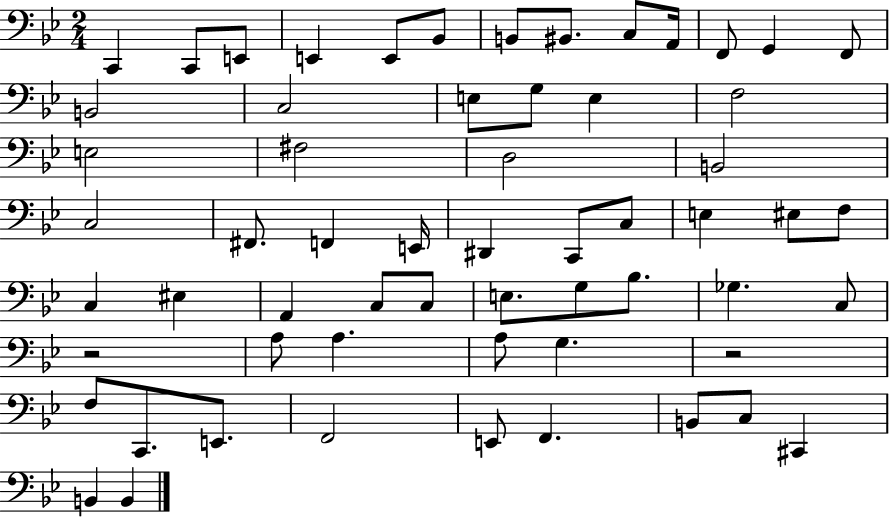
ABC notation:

X:1
T:
M:2/4
L:1/8
K:Bb clef=bass
C,,2 C,, =E,, | =E,,2 =E,, B,, | =B,, ^B,,3/2 C, A,,/2 | F,, G,,2 F,, |
=B,,4 | C,4 | =E, G, =E,2 | F,4 |
=E,4 | ^F,4 | D,4 | =B,,4 |
C,4 | ^F,,3/2 =F,,2 =E,,/2 | ^D,,2 C,, C, | =E,2 ^E, F, |
C,2 ^E,2 | A,,2 C, C, | =E,3/2 G, B,3/2 | _G,3 C, |
z4 | A, A,3 | A, G,3 | z4 |
F, C,,3/2 =E,,3/2 | F,,4 | =E,, F,,3 | =B,, C, ^C,,2 |
=B,,2 =B,,2 |]